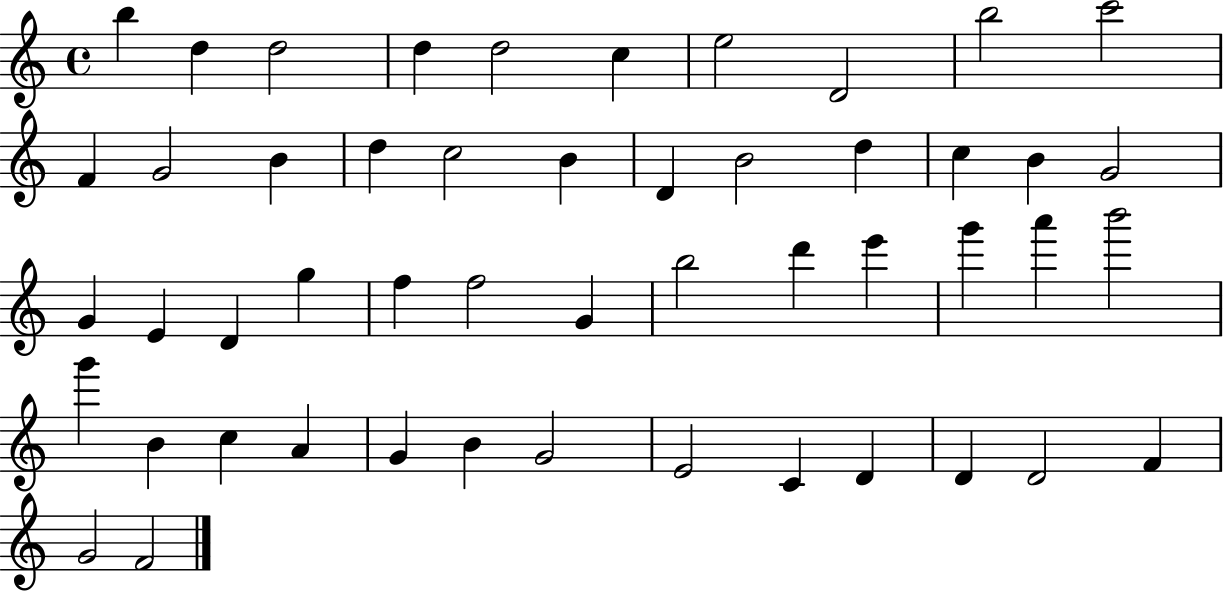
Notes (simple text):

B5/q D5/q D5/h D5/q D5/h C5/q E5/h D4/h B5/h C6/h F4/q G4/h B4/q D5/q C5/h B4/q D4/q B4/h D5/q C5/q B4/q G4/h G4/q E4/q D4/q G5/q F5/q F5/h G4/q B5/h D6/q E6/q G6/q A6/q B6/h G6/q B4/q C5/q A4/q G4/q B4/q G4/h E4/h C4/q D4/q D4/q D4/h F4/q G4/h F4/h